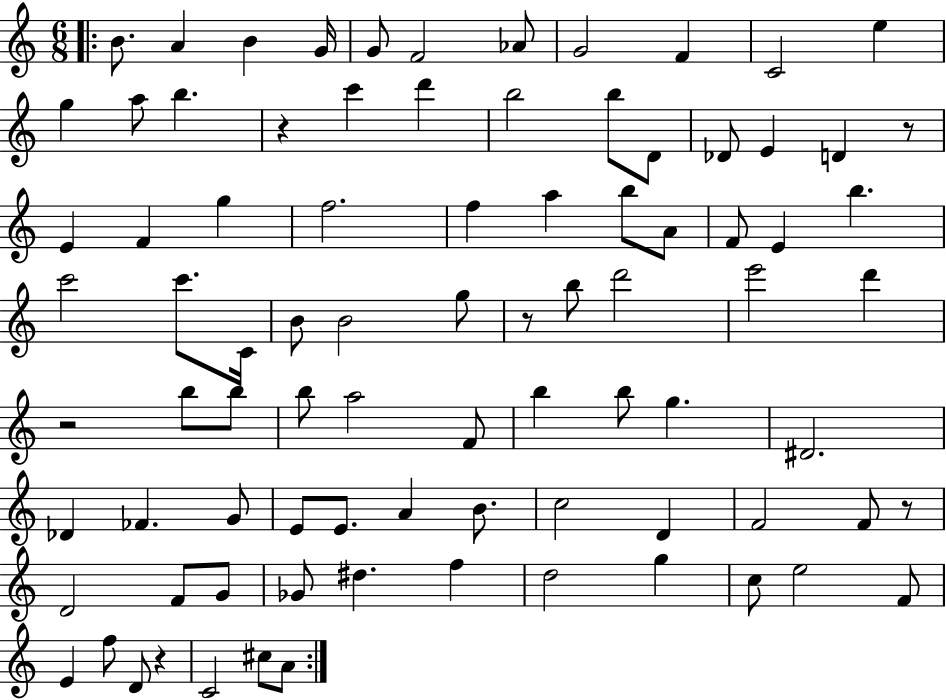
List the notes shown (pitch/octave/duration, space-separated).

B4/e. A4/q B4/q G4/s G4/e F4/h Ab4/e G4/h F4/q C4/h E5/q G5/q A5/e B5/q. R/q C6/q D6/q B5/h B5/e D4/e Db4/e E4/q D4/q R/e E4/q F4/q G5/q F5/h. F5/q A5/q B5/e A4/e F4/e E4/q B5/q. C6/h C6/e. C4/s B4/e B4/h G5/e R/e B5/e D6/h E6/h D6/q R/h B5/e B5/e B5/e A5/h F4/e B5/q B5/e G5/q. D#4/h. Db4/q Fb4/q. G4/e E4/e E4/e. A4/q B4/e. C5/h D4/q F4/h F4/e R/e D4/h F4/e G4/e Gb4/e D#5/q. F5/q D5/h G5/q C5/e E5/h F4/e E4/q F5/e D4/e R/q C4/h C#5/e A4/e